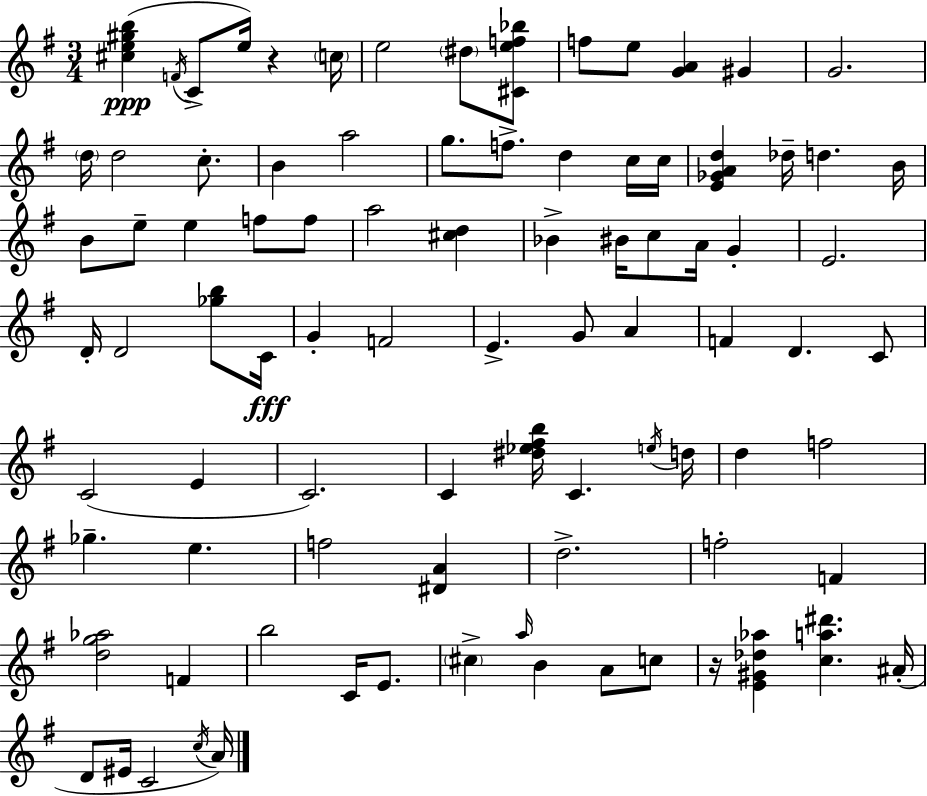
{
  \clef treble
  \numericTimeSignature
  \time 3/4
  \key g \major
  <cis'' e'' gis'' b''>4(\ppp \acciaccatura { f'16 } c'8-> e''16) r4 \parenthesize c''16 | e''2 \parenthesize dis''8 <cis' e'' f'' bes''>8 | f''8 e''8 <g' a'>4 gis'4 | g'2. | \break \parenthesize d''16 d''2 c''8.-. | b'4 a''2 | g''8. f''8.-> d''4 c''16 c''16 | <e' ges' a' d''>4 des''16-- d''4. b'16 | \break b'8 e''8-- e''4 f''8 f''8 | a''2 <cis'' d''>4 | bes'4-> bis'16 c''8 a'16 g'4-. | e'2. | \break d'16-. d'2 <ges'' b''>8 c'16\fff | g'4-. f'2 | e'4.-> g'8 a'4 | f'4 d'4. c'8 | \break c'2( e'4 | c'2.) | c'4 <dis'' ees'' fis'' b''>16 c'4. \acciaccatura { e''16 } d''16 | d''4 f''2 | \break ges''4.-- e''4. | f''2 <dis' a'>4 | d''2.-> | f''2-. f'4 | \break <d'' g'' aes''>2 f'4 | b''2 c'16 e'8. | \parenthesize cis''4-> \grace { a''16 } b'4 a'8 c''8 | r16 <e' gis' des'' aes''>4 <c'' a'' dis'''>4. ais'16-.( | \break d'8 eis'16 c'2 \acciaccatura { c''16 } a'16) | \bar "|."
}